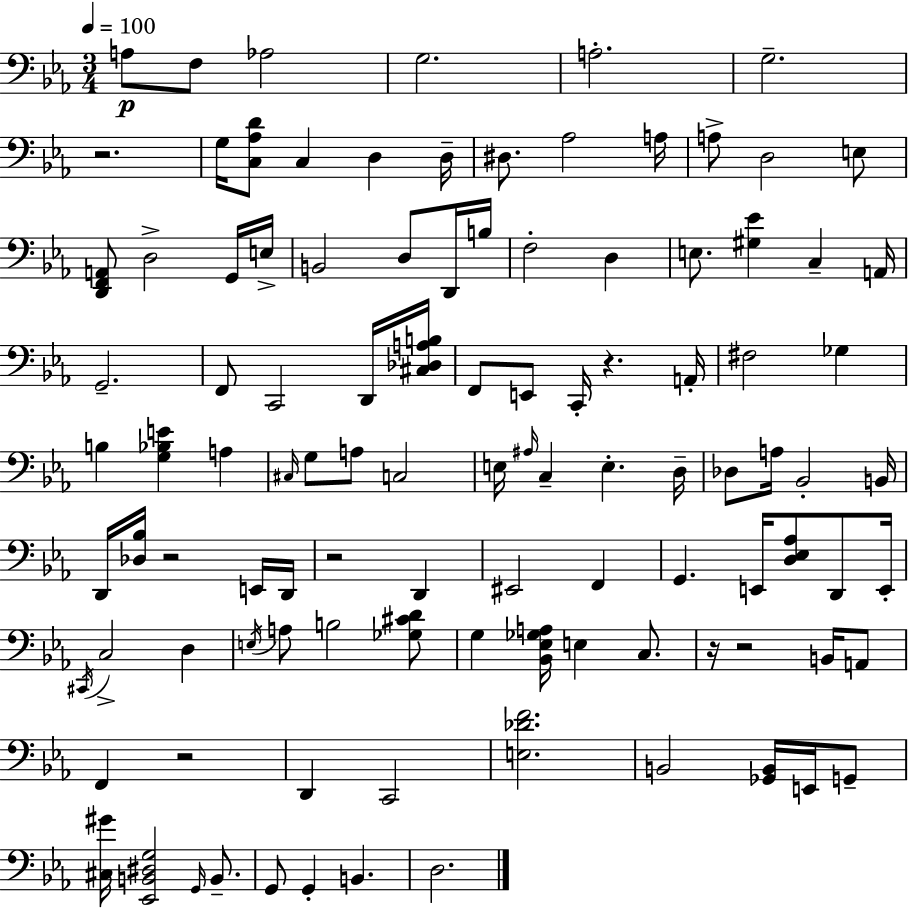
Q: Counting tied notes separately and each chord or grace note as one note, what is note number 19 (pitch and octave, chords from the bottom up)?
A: D3